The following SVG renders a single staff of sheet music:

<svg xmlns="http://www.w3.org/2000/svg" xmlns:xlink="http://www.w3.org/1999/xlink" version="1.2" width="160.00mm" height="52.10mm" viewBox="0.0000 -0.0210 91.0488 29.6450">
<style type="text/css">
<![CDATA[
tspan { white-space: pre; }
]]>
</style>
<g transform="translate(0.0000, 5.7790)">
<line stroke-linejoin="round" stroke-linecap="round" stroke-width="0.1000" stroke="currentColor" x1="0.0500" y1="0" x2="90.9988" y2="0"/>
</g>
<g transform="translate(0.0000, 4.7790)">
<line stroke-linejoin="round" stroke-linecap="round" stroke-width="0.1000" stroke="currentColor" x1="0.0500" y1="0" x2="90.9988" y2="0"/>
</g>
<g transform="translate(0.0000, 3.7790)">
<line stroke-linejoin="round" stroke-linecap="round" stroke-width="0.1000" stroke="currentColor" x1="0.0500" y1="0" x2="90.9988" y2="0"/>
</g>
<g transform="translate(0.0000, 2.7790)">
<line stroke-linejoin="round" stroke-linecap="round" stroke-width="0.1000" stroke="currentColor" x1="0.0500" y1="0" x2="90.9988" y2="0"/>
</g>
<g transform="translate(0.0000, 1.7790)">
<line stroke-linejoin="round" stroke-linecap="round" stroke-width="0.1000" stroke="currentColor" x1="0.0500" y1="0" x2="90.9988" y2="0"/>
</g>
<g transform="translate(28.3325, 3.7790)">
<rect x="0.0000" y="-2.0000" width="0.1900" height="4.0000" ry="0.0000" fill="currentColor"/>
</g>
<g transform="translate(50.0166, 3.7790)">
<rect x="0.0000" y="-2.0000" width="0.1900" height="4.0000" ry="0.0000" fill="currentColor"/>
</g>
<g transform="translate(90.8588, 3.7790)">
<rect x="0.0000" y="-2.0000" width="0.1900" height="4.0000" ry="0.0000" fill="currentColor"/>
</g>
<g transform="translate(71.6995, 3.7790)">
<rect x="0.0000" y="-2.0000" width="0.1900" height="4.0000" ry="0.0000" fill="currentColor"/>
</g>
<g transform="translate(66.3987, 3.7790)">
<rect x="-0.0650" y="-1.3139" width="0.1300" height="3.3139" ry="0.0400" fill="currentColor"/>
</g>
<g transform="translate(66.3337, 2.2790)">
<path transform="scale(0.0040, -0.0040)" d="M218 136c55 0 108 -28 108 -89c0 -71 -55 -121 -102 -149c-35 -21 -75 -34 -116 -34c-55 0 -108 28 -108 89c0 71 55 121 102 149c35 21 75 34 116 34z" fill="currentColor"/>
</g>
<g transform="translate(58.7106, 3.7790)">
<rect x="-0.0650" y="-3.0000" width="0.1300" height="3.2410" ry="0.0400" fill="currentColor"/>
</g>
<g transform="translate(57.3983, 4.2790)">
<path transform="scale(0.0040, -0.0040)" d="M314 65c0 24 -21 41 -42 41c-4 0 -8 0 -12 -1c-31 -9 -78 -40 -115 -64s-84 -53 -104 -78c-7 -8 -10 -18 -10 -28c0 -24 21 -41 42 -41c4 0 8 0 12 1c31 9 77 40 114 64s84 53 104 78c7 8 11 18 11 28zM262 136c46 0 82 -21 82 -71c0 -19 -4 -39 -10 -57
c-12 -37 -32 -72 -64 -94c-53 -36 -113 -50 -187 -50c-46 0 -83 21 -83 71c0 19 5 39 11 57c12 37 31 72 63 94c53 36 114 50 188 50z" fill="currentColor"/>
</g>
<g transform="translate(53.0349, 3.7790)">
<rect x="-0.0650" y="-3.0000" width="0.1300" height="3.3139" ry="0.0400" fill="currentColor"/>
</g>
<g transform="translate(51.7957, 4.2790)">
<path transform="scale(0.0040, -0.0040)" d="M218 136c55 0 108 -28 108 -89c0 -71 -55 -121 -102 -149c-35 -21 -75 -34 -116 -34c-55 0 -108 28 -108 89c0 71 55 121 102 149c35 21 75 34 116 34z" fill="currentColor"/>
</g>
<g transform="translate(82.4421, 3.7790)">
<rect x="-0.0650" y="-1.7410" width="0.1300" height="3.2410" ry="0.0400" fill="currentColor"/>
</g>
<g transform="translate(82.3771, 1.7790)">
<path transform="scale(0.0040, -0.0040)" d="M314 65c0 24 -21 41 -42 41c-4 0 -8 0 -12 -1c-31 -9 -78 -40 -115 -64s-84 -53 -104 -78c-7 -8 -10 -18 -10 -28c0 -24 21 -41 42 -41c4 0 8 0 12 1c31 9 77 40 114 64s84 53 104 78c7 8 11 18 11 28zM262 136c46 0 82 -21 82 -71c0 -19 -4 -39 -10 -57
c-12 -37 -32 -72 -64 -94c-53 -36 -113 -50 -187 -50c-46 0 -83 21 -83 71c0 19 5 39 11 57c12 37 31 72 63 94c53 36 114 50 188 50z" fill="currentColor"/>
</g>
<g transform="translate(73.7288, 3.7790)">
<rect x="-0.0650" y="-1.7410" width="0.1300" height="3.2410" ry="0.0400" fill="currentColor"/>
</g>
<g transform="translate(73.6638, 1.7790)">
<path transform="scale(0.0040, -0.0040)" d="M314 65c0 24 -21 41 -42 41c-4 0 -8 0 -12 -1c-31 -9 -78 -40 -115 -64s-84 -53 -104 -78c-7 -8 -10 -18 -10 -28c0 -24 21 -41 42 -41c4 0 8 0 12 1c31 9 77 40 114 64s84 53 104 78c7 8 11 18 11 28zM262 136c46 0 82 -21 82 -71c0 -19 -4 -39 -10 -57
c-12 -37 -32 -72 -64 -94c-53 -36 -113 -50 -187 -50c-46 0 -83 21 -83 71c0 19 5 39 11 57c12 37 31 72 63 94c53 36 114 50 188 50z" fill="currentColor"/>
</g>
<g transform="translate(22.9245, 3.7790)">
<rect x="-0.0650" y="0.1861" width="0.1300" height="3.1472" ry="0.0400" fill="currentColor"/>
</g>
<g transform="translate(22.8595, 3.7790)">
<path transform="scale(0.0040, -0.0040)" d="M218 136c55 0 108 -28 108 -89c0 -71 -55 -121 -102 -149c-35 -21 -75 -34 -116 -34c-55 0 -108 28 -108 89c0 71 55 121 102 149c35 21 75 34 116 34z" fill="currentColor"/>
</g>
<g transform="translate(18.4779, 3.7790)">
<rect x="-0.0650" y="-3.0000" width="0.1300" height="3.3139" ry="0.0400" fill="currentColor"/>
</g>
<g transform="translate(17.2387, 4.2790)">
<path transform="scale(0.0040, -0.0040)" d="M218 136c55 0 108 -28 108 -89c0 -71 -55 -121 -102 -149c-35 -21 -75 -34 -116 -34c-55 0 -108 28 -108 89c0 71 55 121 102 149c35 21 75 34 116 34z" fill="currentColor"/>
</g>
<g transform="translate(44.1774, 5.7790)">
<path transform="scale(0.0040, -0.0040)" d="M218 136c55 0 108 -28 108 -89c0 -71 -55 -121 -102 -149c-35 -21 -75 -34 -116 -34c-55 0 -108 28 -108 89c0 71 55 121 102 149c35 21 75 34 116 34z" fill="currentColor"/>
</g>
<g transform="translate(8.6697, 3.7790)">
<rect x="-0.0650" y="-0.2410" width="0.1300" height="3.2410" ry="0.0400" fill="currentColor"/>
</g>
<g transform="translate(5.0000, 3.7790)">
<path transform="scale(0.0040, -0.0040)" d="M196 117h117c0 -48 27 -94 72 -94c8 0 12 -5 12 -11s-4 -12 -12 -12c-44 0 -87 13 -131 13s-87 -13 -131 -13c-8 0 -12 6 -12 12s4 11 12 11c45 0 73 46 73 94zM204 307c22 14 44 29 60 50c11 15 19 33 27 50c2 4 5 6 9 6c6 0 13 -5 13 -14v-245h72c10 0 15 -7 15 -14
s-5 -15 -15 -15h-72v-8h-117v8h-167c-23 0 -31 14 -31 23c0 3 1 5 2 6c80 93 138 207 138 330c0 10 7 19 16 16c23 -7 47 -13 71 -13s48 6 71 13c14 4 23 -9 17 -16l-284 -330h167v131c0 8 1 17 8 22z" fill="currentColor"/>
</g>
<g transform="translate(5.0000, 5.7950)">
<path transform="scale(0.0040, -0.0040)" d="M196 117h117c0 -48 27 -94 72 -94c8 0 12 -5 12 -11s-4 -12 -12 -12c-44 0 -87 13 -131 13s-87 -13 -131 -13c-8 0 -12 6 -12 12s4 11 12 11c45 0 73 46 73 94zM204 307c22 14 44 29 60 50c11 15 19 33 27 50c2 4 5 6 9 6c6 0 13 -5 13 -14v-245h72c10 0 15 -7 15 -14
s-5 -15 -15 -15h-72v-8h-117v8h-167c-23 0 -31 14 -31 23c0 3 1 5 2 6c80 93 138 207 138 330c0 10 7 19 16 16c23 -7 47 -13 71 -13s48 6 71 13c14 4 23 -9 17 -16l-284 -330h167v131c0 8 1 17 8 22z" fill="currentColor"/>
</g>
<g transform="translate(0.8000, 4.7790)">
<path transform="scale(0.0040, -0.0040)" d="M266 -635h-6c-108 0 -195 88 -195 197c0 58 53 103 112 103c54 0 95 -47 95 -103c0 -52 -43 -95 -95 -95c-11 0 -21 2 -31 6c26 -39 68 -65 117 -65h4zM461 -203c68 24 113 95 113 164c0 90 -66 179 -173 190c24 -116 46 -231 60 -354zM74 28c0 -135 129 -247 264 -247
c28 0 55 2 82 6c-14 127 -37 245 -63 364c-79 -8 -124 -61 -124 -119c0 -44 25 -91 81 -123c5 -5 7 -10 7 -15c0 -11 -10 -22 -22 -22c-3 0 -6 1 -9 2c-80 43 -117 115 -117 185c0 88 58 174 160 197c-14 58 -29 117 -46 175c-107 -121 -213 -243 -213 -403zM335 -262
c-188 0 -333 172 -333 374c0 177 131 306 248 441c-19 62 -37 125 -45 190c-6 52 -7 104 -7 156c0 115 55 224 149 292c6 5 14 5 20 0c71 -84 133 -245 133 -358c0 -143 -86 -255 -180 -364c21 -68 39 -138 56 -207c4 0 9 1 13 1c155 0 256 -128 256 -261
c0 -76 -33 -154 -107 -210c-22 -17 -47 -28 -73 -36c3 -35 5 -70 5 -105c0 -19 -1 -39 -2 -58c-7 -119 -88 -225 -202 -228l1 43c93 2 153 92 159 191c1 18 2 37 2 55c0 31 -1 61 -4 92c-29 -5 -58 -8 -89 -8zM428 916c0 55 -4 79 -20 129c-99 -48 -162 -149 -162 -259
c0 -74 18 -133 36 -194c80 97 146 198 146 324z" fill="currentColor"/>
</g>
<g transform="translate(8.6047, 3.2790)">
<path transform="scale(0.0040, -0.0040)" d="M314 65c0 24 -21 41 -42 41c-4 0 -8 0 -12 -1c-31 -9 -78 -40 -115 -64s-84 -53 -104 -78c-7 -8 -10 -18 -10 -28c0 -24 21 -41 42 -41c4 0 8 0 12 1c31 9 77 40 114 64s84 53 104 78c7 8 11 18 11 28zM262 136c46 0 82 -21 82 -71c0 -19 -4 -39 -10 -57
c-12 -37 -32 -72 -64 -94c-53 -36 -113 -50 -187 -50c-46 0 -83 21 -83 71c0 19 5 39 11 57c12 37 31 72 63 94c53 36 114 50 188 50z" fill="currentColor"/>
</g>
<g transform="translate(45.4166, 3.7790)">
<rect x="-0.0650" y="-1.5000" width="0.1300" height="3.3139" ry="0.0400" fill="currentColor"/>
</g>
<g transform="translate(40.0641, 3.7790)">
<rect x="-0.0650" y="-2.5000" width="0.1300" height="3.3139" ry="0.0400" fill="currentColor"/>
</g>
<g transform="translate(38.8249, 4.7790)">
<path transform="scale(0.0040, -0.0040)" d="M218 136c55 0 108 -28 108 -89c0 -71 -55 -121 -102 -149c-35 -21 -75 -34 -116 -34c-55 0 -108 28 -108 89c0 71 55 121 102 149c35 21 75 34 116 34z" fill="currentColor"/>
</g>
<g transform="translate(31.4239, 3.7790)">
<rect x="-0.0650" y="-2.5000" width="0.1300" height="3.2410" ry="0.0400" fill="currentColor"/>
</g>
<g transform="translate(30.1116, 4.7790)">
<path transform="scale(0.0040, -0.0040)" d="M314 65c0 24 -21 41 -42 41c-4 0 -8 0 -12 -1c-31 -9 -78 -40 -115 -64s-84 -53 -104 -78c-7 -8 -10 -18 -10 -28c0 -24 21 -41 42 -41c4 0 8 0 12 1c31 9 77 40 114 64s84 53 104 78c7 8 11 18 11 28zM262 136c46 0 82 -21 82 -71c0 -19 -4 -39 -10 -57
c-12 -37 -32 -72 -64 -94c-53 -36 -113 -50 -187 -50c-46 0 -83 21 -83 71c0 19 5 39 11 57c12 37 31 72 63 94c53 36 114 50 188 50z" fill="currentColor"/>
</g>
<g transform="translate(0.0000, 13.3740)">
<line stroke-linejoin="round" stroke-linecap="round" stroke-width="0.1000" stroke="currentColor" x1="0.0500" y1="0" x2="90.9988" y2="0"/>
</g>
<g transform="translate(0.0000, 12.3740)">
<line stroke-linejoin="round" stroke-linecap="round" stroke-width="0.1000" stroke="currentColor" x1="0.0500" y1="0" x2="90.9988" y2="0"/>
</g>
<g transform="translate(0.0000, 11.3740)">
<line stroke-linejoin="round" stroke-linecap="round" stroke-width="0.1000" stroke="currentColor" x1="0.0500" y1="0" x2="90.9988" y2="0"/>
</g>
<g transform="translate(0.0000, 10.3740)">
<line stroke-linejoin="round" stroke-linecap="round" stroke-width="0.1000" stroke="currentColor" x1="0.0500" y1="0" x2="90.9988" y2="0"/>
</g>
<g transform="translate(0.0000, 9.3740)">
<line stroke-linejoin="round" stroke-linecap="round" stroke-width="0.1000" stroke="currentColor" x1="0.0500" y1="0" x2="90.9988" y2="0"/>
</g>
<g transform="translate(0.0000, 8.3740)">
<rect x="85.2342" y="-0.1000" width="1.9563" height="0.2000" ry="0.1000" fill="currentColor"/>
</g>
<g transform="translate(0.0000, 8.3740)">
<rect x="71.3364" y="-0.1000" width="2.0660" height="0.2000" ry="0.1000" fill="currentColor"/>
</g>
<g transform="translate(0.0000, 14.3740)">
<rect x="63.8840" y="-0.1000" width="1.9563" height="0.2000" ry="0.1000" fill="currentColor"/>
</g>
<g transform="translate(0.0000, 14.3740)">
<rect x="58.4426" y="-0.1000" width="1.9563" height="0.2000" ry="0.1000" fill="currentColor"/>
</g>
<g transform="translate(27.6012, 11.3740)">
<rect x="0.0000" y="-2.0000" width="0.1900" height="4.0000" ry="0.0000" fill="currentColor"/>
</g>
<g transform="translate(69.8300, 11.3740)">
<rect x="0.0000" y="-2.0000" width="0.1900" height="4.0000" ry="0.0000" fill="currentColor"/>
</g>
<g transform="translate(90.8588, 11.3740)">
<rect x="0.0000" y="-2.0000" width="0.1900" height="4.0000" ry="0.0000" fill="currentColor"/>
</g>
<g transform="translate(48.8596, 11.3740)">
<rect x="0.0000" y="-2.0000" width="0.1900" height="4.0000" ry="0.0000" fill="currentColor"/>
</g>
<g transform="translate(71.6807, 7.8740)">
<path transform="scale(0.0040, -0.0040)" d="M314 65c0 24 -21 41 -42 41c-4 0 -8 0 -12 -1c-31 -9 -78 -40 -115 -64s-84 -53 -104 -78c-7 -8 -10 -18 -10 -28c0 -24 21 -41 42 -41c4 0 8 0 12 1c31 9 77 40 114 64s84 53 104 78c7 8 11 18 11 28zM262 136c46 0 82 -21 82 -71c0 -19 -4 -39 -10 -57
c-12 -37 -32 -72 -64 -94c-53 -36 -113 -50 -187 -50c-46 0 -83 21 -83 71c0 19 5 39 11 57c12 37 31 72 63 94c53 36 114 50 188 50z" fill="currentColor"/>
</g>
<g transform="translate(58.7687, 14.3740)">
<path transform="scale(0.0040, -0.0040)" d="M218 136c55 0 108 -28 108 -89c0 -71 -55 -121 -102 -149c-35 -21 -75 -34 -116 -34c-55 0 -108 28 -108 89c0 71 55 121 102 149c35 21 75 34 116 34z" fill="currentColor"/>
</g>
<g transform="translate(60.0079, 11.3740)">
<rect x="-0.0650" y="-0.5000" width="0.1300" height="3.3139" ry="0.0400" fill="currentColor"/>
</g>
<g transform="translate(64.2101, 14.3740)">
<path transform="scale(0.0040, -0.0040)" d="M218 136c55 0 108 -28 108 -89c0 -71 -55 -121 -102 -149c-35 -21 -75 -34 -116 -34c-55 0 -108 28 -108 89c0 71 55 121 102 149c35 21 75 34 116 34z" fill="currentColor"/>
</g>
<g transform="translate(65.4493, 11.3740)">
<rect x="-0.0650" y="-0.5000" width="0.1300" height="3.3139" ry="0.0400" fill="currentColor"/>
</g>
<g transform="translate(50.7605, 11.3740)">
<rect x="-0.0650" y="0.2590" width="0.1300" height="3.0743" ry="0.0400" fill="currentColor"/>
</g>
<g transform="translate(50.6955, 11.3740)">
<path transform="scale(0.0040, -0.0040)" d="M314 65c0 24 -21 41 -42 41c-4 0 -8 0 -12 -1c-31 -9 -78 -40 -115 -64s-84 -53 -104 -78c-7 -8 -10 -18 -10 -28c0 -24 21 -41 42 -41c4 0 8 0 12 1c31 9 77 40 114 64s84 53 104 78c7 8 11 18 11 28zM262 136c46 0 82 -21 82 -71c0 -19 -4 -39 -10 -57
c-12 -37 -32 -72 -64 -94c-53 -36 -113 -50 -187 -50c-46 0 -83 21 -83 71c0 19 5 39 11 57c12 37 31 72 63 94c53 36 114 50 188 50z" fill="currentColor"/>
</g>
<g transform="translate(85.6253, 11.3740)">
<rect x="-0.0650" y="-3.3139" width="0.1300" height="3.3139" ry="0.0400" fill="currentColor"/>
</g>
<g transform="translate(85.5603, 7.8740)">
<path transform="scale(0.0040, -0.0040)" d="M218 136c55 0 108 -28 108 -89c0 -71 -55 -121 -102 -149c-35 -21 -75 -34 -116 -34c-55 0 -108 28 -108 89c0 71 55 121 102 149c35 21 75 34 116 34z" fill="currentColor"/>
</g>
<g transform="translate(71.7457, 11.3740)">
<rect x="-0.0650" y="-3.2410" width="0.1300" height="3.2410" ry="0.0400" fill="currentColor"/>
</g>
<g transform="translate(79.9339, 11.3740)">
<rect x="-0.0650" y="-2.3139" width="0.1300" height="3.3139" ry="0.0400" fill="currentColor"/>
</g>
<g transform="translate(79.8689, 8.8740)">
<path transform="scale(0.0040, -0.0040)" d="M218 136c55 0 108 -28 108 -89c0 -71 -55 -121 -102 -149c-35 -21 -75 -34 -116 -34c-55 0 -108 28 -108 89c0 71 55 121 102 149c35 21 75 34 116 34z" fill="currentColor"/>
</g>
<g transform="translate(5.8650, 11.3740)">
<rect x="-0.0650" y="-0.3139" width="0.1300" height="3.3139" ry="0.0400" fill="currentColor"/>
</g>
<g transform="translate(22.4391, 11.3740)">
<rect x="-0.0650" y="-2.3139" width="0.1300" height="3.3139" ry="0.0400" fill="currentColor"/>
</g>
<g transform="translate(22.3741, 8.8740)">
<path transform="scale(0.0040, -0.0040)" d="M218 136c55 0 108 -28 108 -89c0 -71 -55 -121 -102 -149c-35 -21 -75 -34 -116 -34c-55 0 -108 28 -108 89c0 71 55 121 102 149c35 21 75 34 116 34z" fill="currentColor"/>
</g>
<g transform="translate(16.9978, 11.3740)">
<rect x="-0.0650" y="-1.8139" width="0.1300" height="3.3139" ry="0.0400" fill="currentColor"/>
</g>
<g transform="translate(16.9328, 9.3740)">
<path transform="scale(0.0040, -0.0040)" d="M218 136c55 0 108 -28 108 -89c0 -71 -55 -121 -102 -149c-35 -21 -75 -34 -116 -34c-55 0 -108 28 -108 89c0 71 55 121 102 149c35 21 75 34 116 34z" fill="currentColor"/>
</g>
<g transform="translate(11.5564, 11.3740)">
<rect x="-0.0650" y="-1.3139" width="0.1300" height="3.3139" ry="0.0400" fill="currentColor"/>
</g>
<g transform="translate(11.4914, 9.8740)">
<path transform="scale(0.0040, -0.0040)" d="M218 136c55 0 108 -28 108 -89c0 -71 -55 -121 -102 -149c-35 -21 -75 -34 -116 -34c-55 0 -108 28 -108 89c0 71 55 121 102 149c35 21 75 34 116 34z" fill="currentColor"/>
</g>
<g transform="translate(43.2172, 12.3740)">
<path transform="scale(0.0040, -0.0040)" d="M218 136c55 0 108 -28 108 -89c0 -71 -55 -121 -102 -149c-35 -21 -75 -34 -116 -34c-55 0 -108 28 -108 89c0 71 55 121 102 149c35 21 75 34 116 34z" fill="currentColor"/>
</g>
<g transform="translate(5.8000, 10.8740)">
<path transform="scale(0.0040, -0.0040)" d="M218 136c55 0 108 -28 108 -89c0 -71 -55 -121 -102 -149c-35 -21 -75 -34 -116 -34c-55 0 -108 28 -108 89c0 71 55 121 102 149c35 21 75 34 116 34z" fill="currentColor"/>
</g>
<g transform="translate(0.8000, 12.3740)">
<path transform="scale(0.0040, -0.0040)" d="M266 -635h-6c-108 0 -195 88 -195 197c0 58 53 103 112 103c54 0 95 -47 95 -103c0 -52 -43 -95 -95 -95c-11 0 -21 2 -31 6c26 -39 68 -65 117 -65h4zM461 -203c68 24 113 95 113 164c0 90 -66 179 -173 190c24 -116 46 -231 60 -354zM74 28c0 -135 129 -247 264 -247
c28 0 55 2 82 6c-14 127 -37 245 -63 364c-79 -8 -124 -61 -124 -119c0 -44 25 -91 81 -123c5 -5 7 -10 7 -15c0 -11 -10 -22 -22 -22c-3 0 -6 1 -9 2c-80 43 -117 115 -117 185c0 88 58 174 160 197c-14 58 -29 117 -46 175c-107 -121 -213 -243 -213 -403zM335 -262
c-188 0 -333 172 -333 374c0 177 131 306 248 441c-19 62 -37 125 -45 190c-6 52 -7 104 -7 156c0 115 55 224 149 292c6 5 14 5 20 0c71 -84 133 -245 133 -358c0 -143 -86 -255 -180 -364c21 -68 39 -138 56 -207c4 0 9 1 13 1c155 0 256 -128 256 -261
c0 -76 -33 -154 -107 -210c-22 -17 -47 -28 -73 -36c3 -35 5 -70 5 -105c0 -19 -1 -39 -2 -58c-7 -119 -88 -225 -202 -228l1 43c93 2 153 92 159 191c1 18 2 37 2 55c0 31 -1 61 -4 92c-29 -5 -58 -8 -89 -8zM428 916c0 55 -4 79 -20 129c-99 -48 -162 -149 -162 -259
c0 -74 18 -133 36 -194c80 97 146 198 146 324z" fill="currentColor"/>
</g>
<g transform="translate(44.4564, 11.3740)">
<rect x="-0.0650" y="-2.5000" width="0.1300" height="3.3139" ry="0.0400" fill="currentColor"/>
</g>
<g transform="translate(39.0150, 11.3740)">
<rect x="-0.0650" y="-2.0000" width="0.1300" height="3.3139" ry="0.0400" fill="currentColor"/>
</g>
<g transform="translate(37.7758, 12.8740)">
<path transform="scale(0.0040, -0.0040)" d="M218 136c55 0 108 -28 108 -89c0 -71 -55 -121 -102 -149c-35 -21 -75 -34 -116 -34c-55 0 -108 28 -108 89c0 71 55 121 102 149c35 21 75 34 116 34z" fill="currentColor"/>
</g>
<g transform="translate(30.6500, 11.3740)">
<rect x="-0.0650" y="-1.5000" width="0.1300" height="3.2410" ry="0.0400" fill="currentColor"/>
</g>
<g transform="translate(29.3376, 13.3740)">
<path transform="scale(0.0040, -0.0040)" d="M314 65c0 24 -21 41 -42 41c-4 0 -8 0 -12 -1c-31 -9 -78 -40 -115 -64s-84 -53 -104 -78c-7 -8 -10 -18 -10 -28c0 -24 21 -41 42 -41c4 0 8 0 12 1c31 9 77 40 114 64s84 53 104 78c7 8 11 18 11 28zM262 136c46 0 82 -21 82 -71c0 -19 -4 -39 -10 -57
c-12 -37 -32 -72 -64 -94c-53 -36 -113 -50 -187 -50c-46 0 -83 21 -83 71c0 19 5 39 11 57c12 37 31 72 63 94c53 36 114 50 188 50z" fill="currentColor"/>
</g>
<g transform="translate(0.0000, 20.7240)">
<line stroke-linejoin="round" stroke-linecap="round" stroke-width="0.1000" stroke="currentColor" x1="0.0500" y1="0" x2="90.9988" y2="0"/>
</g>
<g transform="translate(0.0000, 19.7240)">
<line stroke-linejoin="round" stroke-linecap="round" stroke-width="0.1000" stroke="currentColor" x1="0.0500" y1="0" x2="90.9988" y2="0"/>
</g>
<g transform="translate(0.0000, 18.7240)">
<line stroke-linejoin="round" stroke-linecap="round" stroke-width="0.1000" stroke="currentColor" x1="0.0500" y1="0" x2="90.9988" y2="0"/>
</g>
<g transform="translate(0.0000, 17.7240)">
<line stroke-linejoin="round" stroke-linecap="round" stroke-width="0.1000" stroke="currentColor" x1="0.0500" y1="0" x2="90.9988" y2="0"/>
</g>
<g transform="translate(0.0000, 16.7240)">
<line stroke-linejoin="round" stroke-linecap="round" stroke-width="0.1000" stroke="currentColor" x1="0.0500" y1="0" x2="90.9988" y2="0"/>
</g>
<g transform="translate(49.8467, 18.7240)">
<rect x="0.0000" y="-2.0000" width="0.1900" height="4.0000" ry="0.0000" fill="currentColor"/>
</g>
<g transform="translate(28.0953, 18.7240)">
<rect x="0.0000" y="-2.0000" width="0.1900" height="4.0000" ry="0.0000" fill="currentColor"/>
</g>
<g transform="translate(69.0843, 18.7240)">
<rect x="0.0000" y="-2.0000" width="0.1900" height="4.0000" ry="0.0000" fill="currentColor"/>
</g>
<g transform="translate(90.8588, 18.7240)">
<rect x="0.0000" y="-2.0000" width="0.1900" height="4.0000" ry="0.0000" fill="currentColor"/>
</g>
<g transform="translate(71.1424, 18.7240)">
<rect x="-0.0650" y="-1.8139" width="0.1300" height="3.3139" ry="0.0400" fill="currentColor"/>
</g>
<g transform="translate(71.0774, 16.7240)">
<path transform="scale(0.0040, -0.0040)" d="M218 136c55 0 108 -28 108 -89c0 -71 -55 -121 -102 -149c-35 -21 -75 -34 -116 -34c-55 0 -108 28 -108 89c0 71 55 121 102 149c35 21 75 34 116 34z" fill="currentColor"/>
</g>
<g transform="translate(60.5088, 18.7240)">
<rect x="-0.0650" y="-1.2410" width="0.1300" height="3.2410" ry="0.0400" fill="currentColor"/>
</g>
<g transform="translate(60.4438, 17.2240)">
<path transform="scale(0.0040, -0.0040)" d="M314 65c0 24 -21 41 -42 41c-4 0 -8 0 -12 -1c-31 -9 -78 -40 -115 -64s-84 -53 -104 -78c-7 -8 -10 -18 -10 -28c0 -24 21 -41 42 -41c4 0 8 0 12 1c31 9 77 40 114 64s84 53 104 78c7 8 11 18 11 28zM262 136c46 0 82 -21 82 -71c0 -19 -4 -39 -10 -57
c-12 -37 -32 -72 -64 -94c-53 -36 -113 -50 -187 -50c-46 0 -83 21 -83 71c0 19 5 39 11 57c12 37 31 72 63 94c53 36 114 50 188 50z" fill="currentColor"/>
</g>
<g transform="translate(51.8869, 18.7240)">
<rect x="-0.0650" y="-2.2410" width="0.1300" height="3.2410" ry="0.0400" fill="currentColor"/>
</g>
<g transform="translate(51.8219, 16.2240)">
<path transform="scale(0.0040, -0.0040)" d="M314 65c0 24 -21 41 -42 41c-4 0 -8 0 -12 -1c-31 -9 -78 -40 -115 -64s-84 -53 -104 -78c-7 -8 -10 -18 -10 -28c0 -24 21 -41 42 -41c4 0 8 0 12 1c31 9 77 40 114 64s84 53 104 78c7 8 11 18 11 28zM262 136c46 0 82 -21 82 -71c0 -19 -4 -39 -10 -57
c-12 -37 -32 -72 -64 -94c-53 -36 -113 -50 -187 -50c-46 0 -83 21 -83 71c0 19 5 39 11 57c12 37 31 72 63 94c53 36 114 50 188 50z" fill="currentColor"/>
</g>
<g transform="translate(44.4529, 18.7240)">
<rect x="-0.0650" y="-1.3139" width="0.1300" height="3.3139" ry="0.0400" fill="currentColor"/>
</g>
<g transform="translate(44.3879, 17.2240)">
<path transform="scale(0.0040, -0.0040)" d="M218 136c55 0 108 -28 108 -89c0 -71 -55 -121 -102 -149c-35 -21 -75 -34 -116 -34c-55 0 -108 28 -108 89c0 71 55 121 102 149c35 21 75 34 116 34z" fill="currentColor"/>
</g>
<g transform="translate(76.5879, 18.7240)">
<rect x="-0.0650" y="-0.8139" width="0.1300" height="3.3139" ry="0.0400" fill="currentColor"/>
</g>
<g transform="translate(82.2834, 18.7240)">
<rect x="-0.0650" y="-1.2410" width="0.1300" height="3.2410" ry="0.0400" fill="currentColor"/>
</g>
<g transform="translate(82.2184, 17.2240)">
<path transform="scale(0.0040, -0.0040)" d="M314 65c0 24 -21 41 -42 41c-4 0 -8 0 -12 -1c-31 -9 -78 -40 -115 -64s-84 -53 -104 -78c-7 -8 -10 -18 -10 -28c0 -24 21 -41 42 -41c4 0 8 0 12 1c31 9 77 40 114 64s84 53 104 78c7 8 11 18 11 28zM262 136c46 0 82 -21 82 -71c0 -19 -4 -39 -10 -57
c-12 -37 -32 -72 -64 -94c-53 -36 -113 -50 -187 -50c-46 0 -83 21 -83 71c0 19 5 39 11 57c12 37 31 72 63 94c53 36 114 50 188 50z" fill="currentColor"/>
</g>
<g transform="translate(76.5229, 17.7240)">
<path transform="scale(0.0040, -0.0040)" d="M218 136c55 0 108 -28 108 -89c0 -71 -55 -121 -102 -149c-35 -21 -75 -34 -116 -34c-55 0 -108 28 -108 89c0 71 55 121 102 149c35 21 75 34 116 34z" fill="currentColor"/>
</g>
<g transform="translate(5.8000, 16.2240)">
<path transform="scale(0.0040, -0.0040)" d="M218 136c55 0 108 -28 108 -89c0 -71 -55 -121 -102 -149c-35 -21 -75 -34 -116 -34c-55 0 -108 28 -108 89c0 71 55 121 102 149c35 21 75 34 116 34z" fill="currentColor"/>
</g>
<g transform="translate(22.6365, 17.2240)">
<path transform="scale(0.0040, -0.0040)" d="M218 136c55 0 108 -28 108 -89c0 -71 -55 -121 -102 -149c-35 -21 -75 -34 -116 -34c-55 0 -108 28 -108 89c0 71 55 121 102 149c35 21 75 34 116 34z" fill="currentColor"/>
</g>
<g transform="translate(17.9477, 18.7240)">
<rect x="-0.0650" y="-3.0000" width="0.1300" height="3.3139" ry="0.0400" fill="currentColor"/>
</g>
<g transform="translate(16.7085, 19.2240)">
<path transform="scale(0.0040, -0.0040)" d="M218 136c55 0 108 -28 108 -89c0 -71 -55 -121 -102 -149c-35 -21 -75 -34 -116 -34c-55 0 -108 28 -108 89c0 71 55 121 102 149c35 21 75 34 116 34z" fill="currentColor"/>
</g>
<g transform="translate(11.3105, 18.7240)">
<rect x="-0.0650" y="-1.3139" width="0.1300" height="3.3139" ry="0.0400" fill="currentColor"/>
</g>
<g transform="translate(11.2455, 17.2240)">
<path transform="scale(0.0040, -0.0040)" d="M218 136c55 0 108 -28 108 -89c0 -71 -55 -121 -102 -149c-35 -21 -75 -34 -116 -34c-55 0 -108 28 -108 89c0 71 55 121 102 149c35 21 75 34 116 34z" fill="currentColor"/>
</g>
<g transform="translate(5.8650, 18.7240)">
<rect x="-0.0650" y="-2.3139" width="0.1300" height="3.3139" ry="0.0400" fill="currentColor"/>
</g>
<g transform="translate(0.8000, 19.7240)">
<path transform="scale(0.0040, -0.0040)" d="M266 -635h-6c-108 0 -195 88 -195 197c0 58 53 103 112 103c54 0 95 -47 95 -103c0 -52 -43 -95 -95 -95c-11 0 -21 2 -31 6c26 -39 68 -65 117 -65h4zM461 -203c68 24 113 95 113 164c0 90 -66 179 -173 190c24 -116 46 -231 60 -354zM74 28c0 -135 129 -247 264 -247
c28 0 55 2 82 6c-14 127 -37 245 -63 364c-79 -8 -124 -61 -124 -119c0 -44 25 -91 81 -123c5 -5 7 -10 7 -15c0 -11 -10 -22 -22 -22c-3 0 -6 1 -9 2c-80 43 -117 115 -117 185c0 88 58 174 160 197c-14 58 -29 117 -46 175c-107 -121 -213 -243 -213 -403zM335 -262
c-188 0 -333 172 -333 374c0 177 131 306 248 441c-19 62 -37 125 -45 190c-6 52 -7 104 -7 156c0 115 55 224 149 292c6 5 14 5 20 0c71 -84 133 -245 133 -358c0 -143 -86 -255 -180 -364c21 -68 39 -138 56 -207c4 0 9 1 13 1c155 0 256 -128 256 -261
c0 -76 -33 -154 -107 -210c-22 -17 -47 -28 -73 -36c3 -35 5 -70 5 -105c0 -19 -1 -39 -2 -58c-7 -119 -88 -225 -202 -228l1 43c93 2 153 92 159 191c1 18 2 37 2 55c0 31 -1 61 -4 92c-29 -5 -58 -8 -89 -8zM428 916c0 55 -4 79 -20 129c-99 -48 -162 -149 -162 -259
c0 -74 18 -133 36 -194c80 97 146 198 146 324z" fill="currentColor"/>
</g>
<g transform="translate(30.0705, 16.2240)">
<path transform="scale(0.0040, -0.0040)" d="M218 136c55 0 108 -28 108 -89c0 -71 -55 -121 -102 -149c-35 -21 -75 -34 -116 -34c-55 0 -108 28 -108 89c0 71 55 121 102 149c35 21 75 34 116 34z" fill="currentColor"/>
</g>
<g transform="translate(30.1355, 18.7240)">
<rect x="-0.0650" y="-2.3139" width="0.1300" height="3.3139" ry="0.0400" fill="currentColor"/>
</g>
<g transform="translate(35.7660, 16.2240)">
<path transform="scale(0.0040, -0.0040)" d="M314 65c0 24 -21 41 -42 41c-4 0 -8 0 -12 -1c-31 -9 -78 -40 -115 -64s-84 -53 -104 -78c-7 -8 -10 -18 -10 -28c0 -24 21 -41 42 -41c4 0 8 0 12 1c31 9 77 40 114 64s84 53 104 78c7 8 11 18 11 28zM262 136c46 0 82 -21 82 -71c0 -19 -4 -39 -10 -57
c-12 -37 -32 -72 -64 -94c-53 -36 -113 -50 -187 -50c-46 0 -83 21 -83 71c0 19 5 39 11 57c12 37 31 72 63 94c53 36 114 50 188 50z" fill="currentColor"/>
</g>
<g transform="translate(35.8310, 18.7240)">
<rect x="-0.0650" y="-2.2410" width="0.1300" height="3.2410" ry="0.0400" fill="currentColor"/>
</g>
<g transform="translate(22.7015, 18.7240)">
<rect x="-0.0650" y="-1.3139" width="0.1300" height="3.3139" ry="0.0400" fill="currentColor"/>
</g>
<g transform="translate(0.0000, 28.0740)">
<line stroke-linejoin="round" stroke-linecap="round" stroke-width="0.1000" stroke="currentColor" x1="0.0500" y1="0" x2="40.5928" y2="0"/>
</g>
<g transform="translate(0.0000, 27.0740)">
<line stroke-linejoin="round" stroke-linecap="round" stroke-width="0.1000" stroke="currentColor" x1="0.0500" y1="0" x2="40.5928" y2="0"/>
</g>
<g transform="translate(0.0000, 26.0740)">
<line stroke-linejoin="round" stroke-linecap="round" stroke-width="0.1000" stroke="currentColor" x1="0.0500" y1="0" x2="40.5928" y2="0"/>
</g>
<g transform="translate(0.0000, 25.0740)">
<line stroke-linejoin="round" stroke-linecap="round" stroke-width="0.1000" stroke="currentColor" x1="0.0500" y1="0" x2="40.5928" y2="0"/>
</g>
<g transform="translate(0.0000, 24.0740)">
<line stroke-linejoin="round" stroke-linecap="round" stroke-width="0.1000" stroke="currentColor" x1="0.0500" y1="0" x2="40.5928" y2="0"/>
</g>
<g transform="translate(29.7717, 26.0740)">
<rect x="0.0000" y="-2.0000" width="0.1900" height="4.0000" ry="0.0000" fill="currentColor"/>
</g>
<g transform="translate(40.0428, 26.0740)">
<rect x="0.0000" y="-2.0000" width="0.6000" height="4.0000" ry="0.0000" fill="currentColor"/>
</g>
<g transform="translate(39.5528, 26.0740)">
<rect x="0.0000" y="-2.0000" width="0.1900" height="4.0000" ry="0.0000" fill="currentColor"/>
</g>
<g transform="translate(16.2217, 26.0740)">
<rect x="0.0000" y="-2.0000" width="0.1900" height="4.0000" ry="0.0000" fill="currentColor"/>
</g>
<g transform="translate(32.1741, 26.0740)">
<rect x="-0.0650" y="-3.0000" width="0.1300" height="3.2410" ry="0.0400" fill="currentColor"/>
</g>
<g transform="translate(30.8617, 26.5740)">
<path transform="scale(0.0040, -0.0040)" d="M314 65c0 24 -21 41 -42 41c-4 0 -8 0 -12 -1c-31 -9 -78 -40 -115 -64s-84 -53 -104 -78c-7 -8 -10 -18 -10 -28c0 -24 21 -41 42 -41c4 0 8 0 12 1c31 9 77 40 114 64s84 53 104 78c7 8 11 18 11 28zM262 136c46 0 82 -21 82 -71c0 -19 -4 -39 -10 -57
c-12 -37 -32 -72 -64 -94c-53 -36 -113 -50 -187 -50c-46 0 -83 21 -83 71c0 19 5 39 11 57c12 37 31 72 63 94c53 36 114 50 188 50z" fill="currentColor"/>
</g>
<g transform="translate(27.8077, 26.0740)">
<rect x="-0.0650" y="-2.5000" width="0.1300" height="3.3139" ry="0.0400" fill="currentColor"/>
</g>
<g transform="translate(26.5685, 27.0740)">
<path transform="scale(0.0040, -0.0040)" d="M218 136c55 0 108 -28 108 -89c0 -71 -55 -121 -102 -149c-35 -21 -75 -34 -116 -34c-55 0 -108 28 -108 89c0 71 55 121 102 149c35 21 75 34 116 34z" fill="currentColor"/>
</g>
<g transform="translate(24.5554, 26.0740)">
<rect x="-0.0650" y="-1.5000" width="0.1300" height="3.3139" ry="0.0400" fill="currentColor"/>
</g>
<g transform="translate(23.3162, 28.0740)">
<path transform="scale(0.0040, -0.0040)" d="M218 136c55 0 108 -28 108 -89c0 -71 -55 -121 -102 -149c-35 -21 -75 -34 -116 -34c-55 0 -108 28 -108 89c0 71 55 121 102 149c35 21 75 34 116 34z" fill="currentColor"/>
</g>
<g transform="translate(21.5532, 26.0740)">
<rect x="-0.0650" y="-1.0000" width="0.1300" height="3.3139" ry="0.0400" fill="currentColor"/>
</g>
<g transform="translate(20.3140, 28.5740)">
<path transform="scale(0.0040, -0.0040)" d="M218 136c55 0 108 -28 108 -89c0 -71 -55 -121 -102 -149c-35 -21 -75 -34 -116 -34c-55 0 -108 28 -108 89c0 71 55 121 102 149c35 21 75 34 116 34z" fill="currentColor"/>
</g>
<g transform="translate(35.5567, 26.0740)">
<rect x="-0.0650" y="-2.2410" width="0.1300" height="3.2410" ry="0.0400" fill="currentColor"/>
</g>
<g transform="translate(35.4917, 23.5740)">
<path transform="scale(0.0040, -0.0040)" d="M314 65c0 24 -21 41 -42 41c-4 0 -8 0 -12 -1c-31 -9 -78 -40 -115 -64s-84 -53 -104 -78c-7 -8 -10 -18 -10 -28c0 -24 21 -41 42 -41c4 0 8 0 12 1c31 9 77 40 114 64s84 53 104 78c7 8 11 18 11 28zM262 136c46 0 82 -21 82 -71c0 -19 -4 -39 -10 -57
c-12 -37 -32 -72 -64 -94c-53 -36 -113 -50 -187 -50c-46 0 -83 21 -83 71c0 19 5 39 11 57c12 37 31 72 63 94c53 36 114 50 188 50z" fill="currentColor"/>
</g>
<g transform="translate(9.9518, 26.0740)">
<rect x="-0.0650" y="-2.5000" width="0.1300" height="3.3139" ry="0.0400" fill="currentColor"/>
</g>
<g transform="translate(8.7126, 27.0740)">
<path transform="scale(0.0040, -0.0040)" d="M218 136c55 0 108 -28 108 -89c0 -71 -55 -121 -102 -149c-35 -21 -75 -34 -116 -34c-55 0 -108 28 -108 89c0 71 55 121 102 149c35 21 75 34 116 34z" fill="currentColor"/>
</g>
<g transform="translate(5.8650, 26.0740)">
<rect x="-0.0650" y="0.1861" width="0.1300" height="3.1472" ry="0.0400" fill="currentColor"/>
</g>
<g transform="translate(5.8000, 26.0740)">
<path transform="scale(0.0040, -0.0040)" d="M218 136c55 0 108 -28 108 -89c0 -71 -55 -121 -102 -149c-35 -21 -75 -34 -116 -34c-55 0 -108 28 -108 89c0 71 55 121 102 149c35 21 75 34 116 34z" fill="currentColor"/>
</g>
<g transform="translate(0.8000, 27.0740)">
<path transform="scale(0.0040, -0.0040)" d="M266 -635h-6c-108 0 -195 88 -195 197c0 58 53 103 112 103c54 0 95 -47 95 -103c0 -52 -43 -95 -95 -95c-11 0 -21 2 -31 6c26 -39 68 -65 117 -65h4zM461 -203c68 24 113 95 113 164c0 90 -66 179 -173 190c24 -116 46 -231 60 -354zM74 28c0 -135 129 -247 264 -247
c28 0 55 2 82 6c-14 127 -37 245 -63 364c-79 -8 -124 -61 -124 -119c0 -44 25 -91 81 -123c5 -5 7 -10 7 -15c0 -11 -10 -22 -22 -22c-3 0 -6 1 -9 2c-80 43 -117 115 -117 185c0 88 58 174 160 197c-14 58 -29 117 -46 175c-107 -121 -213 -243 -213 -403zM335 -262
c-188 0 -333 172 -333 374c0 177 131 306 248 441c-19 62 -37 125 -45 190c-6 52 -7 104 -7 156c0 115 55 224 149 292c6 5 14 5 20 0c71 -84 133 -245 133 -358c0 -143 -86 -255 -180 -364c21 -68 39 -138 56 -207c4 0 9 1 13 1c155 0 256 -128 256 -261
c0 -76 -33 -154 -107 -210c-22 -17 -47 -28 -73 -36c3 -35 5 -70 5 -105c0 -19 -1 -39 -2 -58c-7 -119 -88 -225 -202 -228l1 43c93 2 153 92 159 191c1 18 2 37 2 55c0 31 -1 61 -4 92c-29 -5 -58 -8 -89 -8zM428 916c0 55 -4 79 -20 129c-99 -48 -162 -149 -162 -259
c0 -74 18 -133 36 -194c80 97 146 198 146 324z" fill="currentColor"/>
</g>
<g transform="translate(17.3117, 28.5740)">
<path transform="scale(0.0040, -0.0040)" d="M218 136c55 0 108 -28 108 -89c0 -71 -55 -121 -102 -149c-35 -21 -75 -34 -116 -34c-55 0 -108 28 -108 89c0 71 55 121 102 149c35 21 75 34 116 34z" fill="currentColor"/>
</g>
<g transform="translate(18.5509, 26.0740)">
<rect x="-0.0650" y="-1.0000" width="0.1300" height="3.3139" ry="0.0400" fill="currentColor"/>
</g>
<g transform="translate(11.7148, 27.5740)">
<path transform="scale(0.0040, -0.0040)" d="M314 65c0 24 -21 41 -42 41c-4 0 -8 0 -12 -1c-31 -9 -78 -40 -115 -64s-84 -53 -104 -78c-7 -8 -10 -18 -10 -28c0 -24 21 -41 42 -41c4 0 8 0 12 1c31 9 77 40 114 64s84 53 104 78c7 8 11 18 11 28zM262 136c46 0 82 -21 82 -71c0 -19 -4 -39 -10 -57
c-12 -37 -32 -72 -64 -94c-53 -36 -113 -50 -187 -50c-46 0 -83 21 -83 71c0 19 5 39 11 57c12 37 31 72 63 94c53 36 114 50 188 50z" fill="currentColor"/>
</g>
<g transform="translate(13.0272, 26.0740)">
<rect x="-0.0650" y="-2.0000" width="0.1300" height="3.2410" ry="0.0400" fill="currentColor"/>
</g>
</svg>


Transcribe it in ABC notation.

X:1
T:
M:4/4
L:1/8
K:C
c4 A2 B2 | G4 G2 E2 | A2 A4 e2 | f4 f4 |
c2 e2 f2 g2 | E4 F2 G2 | B4 C2 C2 | b4 g2 b2 |
g2 e2 A2 e2 | g2 g4 e2 | g4 e4 | f2 d2 e4 |
B2 G2 F4 | D2 D2 E2 G2 | A4 g4 |]